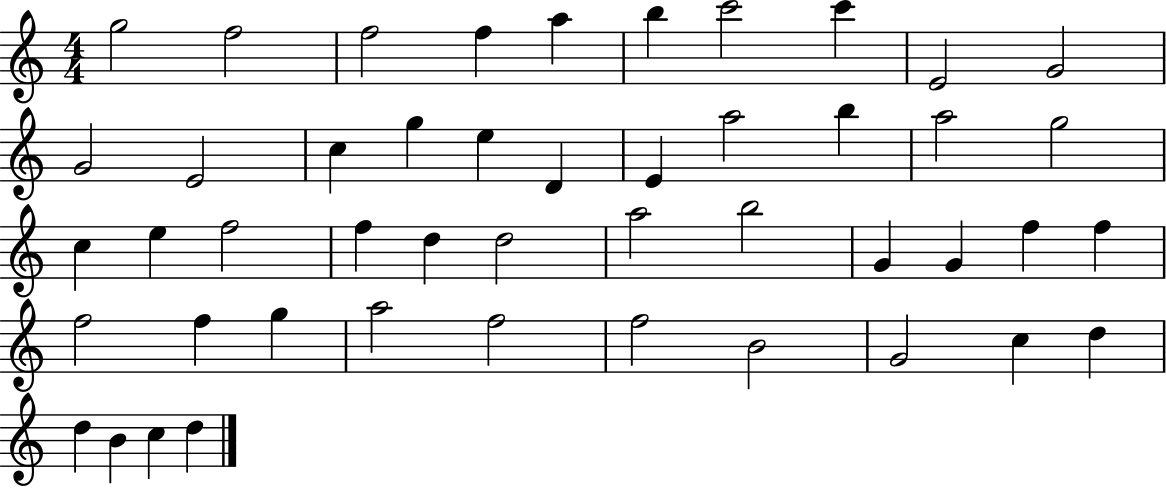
X:1
T:
M:4/4
L:1/8
K:C
g4 f4 | f4 f2 a2 | b2 c'4 c'2 | E4 G4 |
G4 E4 | c2 g2 e2 D2 | E2 a4 b2 | a4 g4 |
c2 e2 f4 | f2 d2 d4 | a4 b4 | G2 G2 f2 f2 |
f4 f2 g2 | a4 f4 | f4 B4 | G4 c2 d2 |
d2 B2 c2 d2 |]